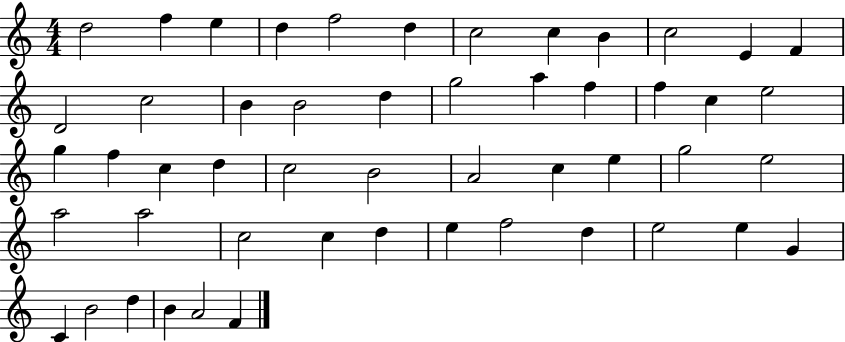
X:1
T:
M:4/4
L:1/8
K:C
d4 f2 e2 | d2 f4 d2 | c4 c2 B2 | c4 E2 F2 |
D4 c4 | B2 B4 d2 | g4 a2 f2 | f2 c2 e4 |
g2 f2 c2 d2 | c4 B4 | A4 c2 e2 | g4 e4 |
a4 a4 | c4 c2 d2 | e2 f4 d2 | e4 e2 G2 |
C2 B4 d2 | B2 A4 F2 |]